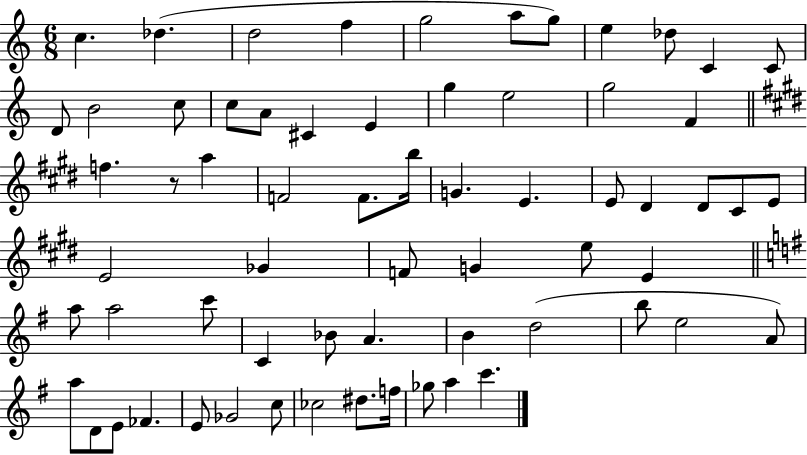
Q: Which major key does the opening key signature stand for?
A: C major